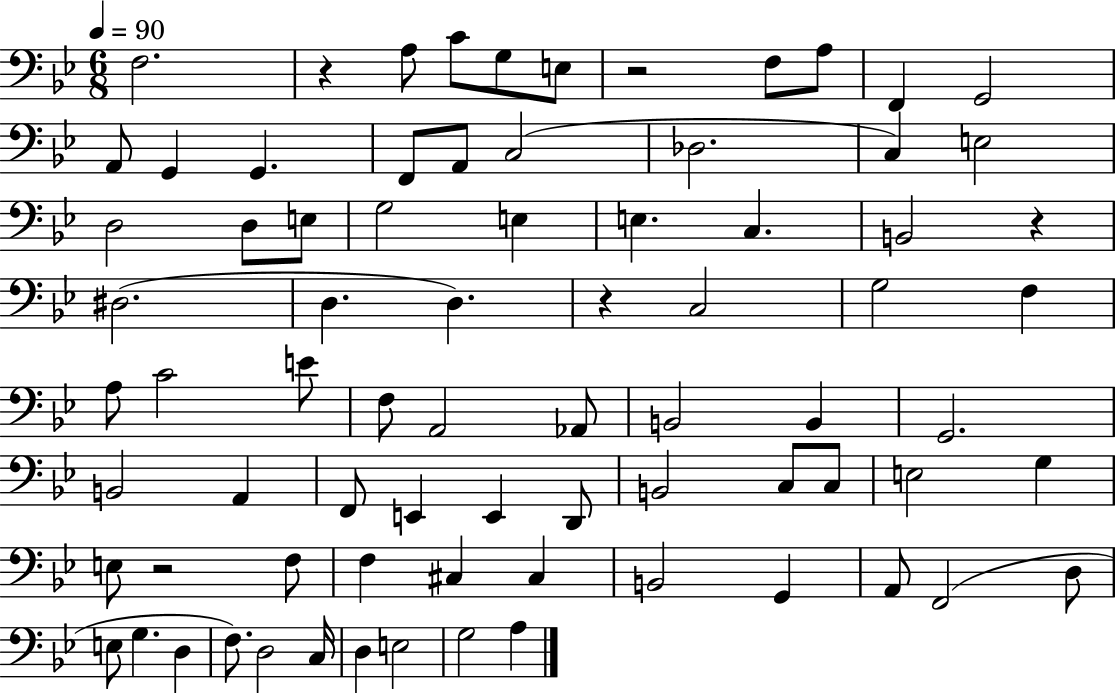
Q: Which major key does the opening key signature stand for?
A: Bb major